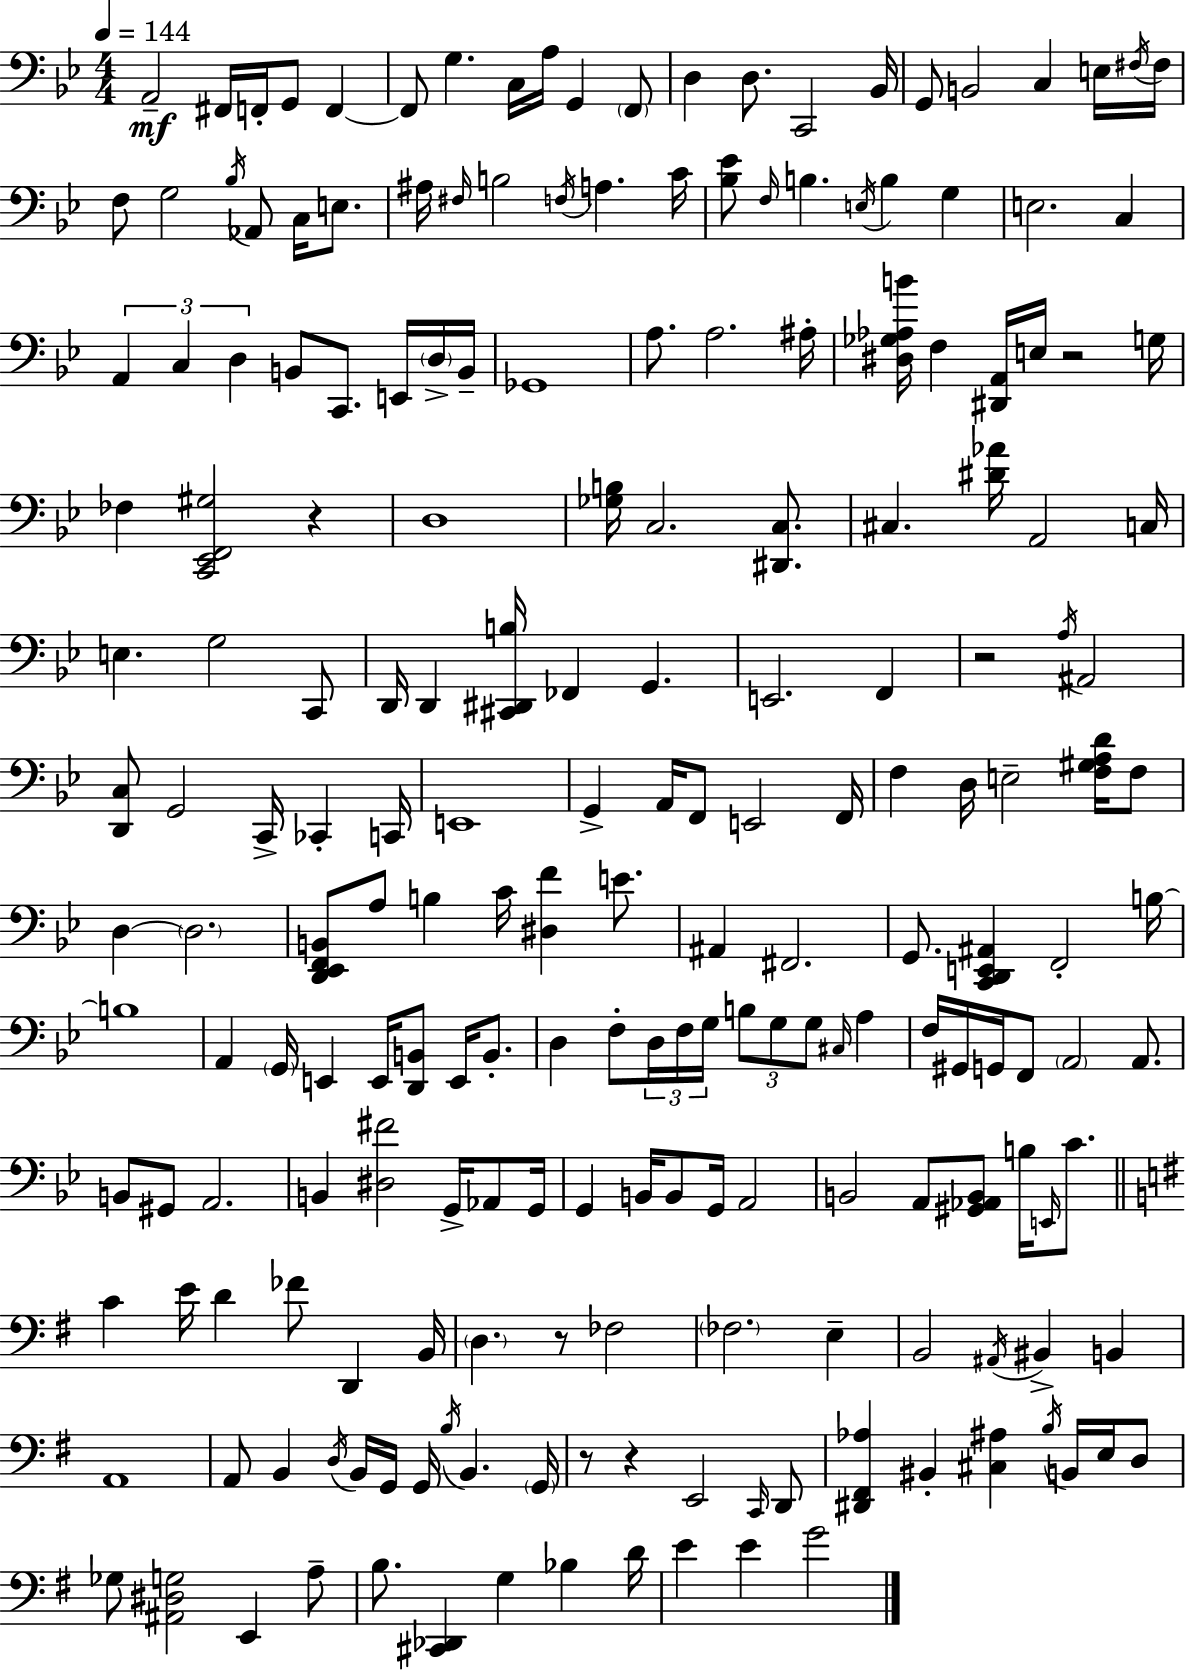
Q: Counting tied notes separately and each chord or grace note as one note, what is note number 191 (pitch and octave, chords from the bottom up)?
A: A3